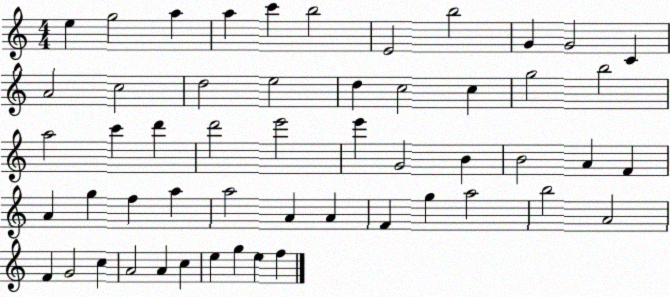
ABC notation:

X:1
T:
M:4/4
L:1/8
K:C
e2 g4 a2 | a2 c'2 b4 | E4 b4 | G2 G4 C2 |
A4 c4 | d4 e4 | d2 c4 c2 | g4 b4 |
a4 c'2 d'2 | d'4 e'4 | e'2 G4 B2 | B4 A2 F2 |
A2 g2 f2 a2 | a4 A2 A2 | F2 g2 a4 | b4 A4 |
F2 G4 c2 | A4 A2 c2 | e2 g2 e2 f2 |]